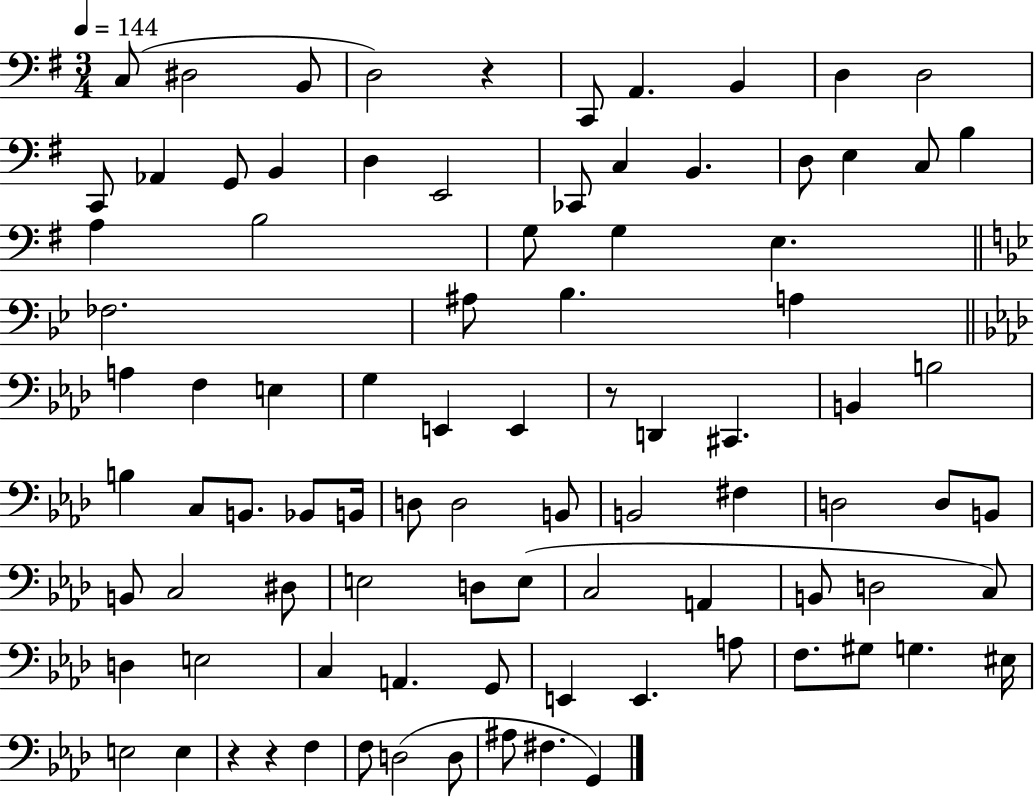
C3/e D#3/h B2/e D3/h R/q C2/e A2/q. B2/q D3/q D3/h C2/e Ab2/q G2/e B2/q D3/q E2/h Cb2/e C3/q B2/q. D3/e E3/q C3/e B3/q A3/q B3/h G3/e G3/q E3/q. Fb3/h. A#3/e Bb3/q. A3/q A3/q F3/q E3/q G3/q E2/q E2/q R/e D2/q C#2/q. B2/q B3/h B3/q C3/e B2/e. Bb2/e B2/s D3/e D3/h B2/e B2/h F#3/q D3/h D3/e B2/e B2/e C3/h D#3/e E3/h D3/e E3/e C3/h A2/q B2/e D3/h C3/e D3/q E3/h C3/q A2/q. G2/e E2/q E2/q. A3/e F3/e. G#3/e G3/q. E#3/s E3/h E3/q R/q R/q F3/q F3/e D3/h D3/e A#3/e F#3/q. G2/q